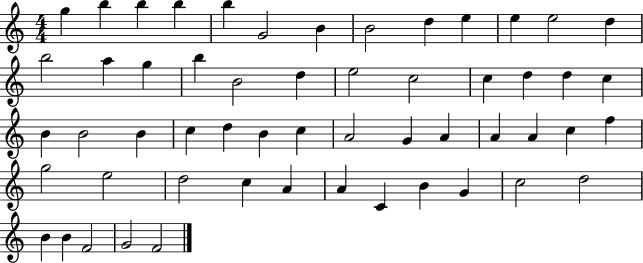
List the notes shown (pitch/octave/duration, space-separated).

G5/q B5/q B5/q B5/q B5/q G4/h B4/q B4/h D5/q E5/q E5/q E5/h D5/q B5/h A5/q G5/q B5/q B4/h D5/q E5/h C5/h C5/q D5/q D5/q C5/q B4/q B4/h B4/q C5/q D5/q B4/q C5/q A4/h G4/q A4/q A4/q A4/q C5/q F5/q G5/h E5/h D5/h C5/q A4/q A4/q C4/q B4/q G4/q C5/h D5/h B4/q B4/q F4/h G4/h F4/h